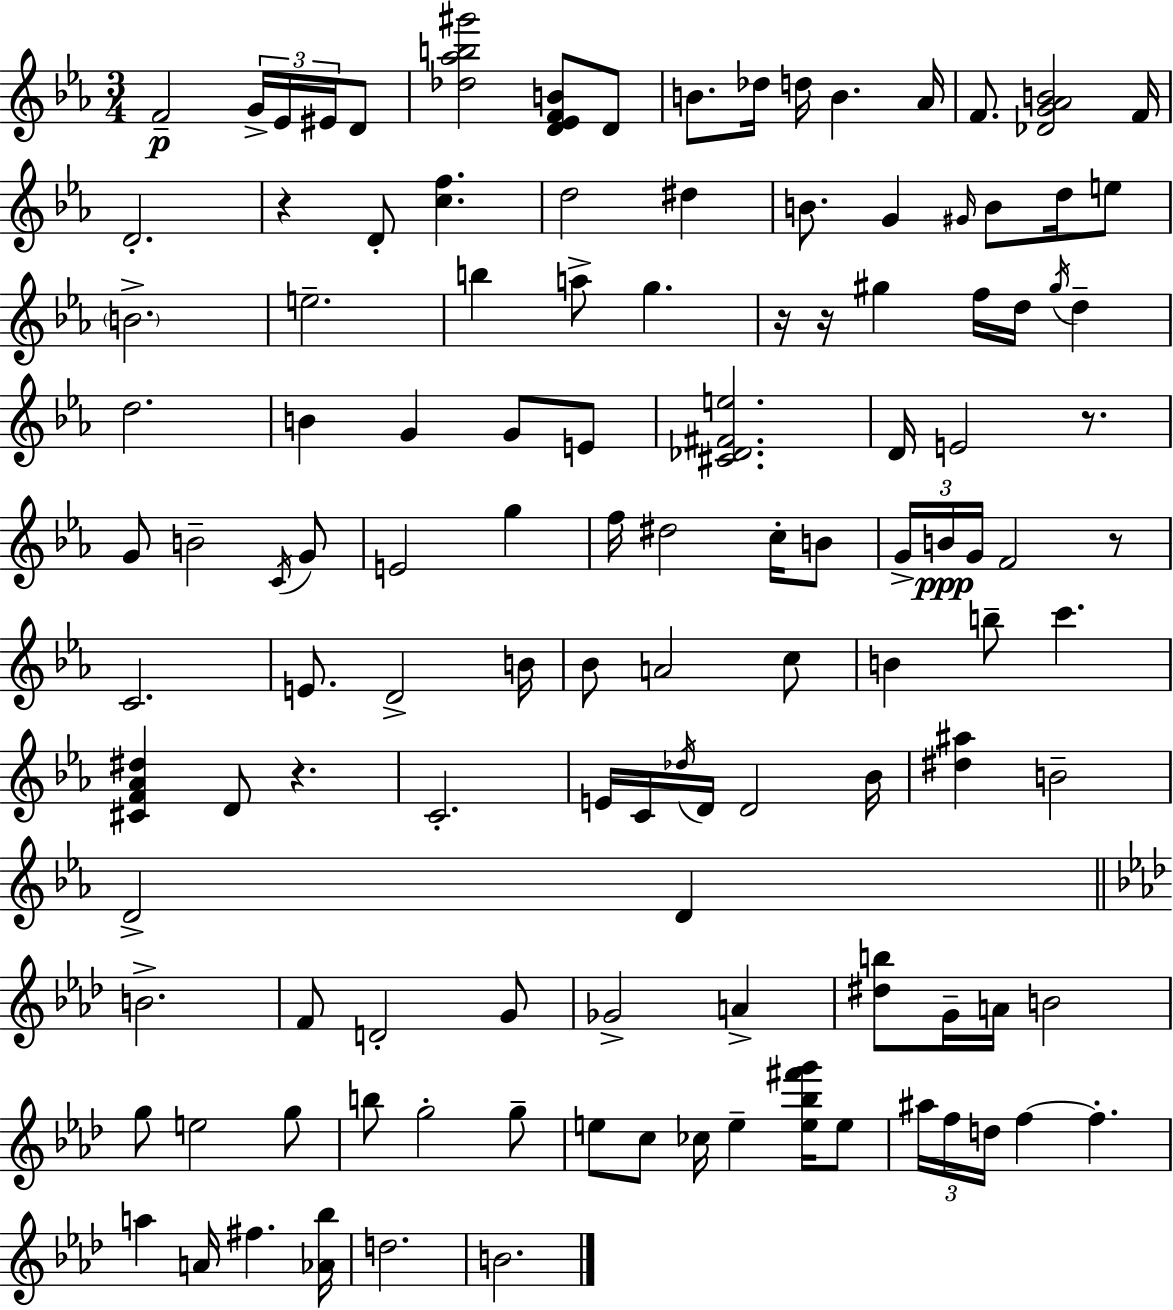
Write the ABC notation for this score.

X:1
T:
M:3/4
L:1/8
K:Eb
!p!!tenuto!F4 (3!accent!G/2 E/2 ^E/2 D | [_da=b^g']4 [=DEF=B] =D | =B3/2 _d/2 =d/2 =B3 A/2 | F3/2 [_DGA=B]4 F/2 |
.D6 | z2 .D [cf]3 | d4 ^d2 | =B3/2 G2 {^G/2} =B d/2 =e |
!accent!=B6 | !tenuto!=e6 | =b2 !accent!=a g3 | z/2 z/2 ^g2 f/2 d/2 {/^g/2} !tenuto!d2 |
d6 | =B2 G2 G =E | [^C_D^F=e]6 | D/2 =E4 z3/2 |
G !tenuto!=B4 {/C/2} G | =E4 g2 | f/2 ^d4 .c/2 =B | (3!accent!G/2 !ppp!=B/2 G/2 F4 z |
C6 | =E3/2 !accent!D4 =B/2 | B =A4 c | =B2 !tenuto!=b c'3 |
[^CFA^d]2 =D z3 | .C6 | =E/2 C/2 {/_d/2} =D/2 =D4 B/2 | [^d^a]2 !tenuto!=B4 |
!accent!D4 D2 ||
K:Ab
!accent!=B6 | F .=D4 G | !accent!_G4 !accent!=A2 | [^d=b] !tenuto!G/2 =A/2 =B4 |
g =e4 g | =b .g4 !tenuto!g | =e c _c/2 !tenuto!=e2 [=eb^f'g']/2 =e | (3^a/2 f/2 =d/2 f2- .f3 |
=a2 =A/2 ^f3 [_Ab]/2 | =d6 | =B6 |]